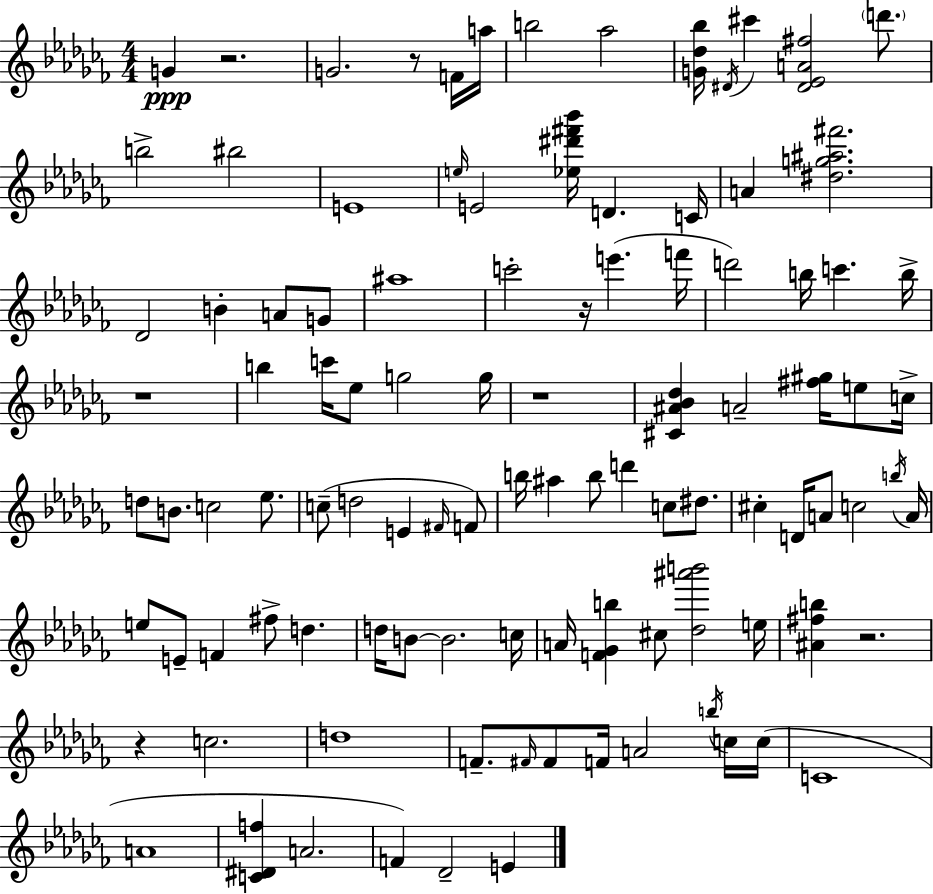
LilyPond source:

{
  \clef treble
  \numericTimeSignature
  \time 4/4
  \key aes \minor
  g'4\ppp r2. | g'2. r8 f'16 a''16 | b''2 aes''2 | <g' des'' bes''>16 \acciaccatura { dis'16 } cis'''4 <dis' ees' a' fis''>2 \parenthesize d'''8. | \break b''2-> bis''2 | e'1 | \grace { e''16 } e'2 <ees'' dis''' fis''' bes'''>16 d'4. c'16 | a'4 <dis'' g'' ais'' fis'''>2. | \break des'2 b'4-. a'8 g'8 | ais''1 | c'''2-. r16 e'''4.( f'''16 | d'''2) b''16 c'''4. b''16-> | \break r1 | b''4 c'''16 ees''8 g''2 g''16 | r1 | <cis' ais' bes' des''>4 a'2-- <fis'' gis''>16 e''8 c''16-> | \break d''8 b'8. c''2 ees''8. | c''8--( d''2 e'4 \grace { fis'16 }) f'8 | b''16 ais''4 b''8 d'''4 c''8 dis''8. | cis''4-. d'16 a'8 c''2 \acciaccatura { b''16 } a'16 | \break e''8 e'8-- f'4 fis''8-> d''4. | d''16 b'8~ b'2. c''16 | a'16 <f' ges' b''>4 cis''8 <des'' ais''' b'''>2 e''16 | <ais' fis'' b''>4 r2. | \break r4 c''2. | d''1 | f'8.-- \grace { fis'16 } fis'8 f'16 a'2 \acciaccatura { b''16 } c''16 c''16( | c'1 | \break a'1 | <c' dis' f''>4 a'2. | f'4) des'2-- e'4 | \bar "|."
}